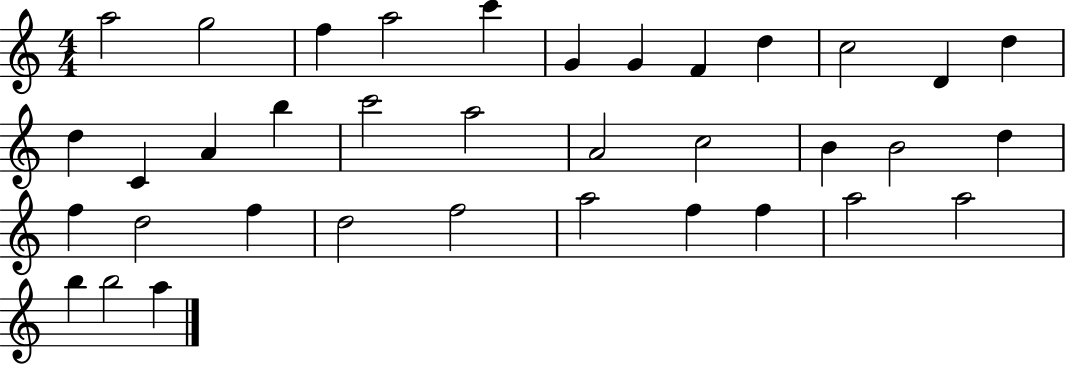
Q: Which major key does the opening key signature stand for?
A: C major